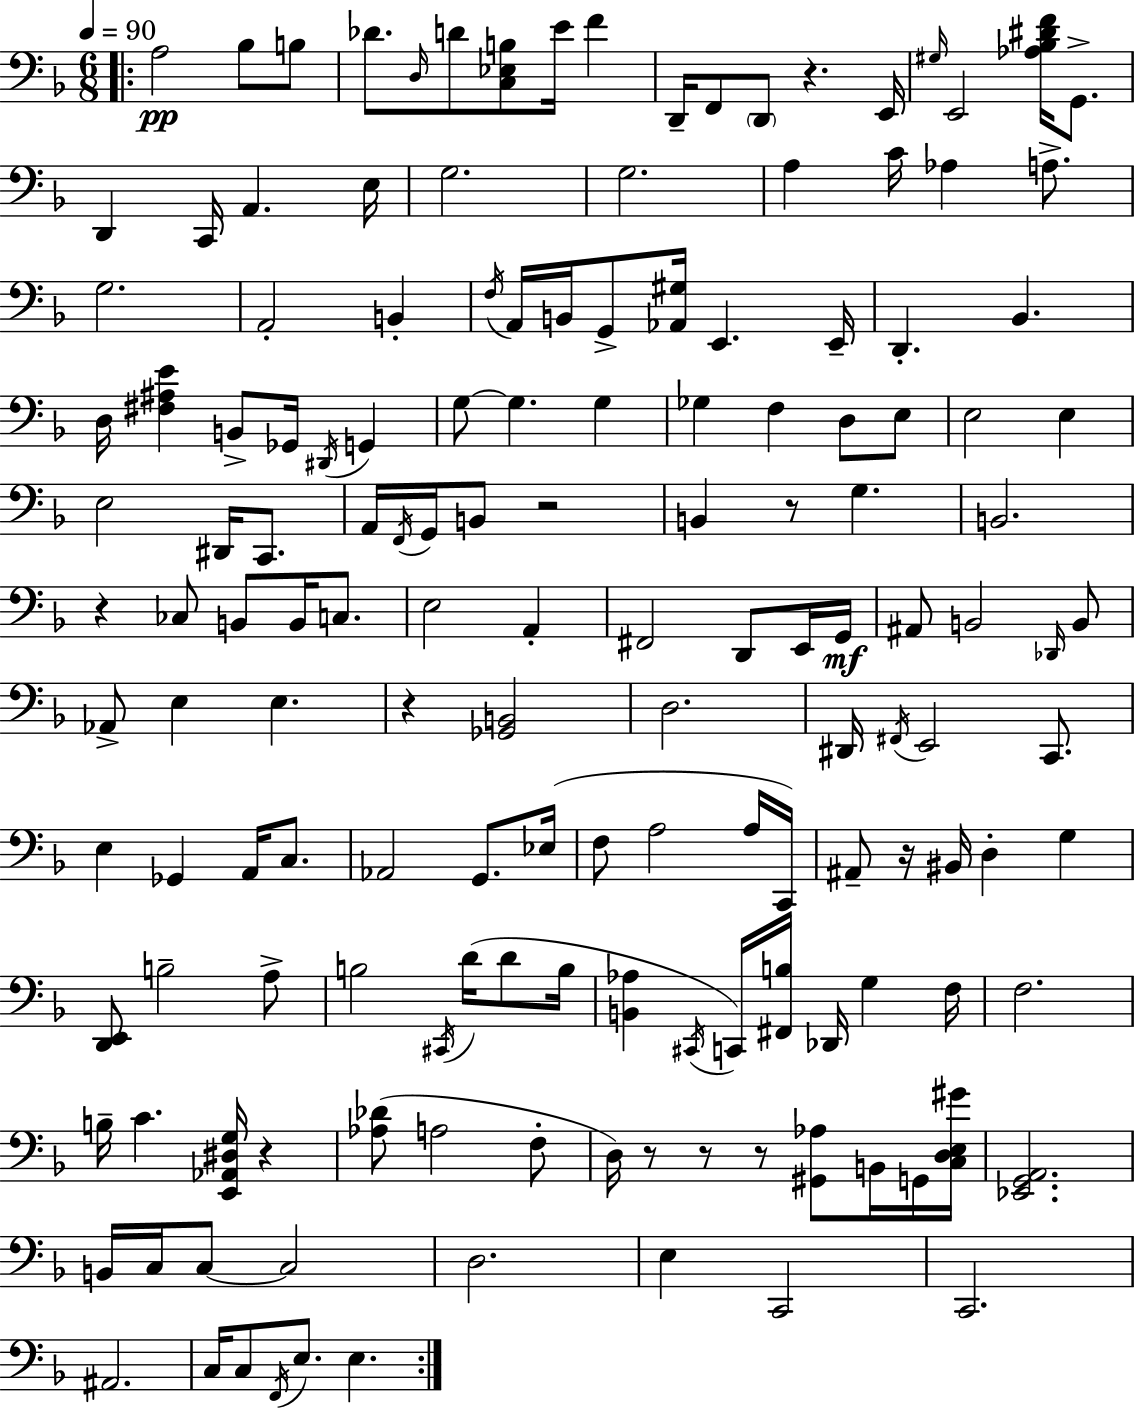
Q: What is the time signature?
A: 6/8